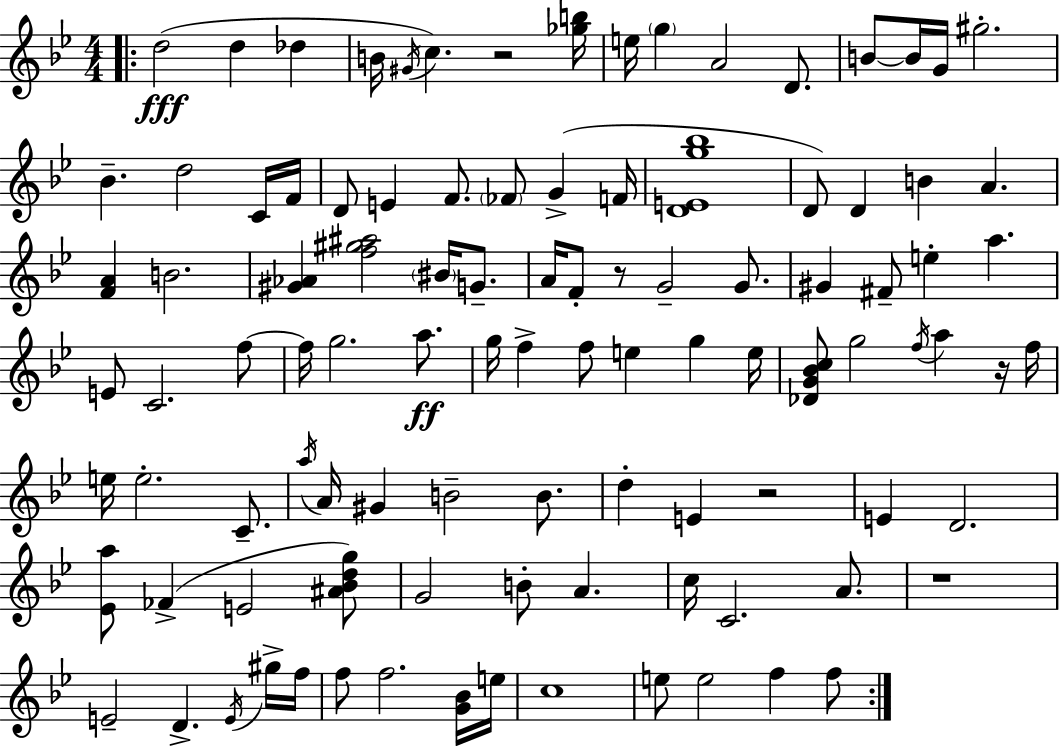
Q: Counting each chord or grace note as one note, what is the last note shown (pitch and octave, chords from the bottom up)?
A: F5